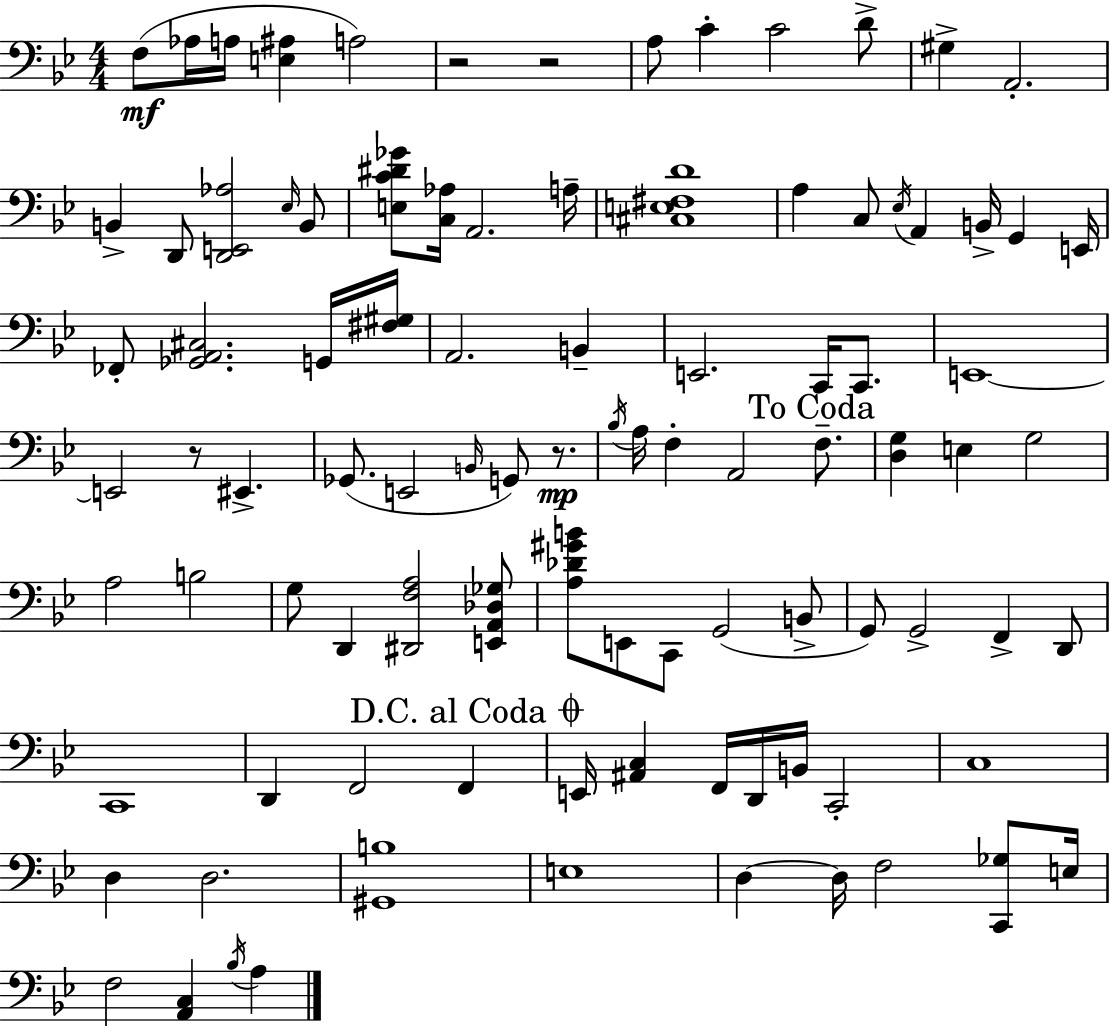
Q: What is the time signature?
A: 4/4